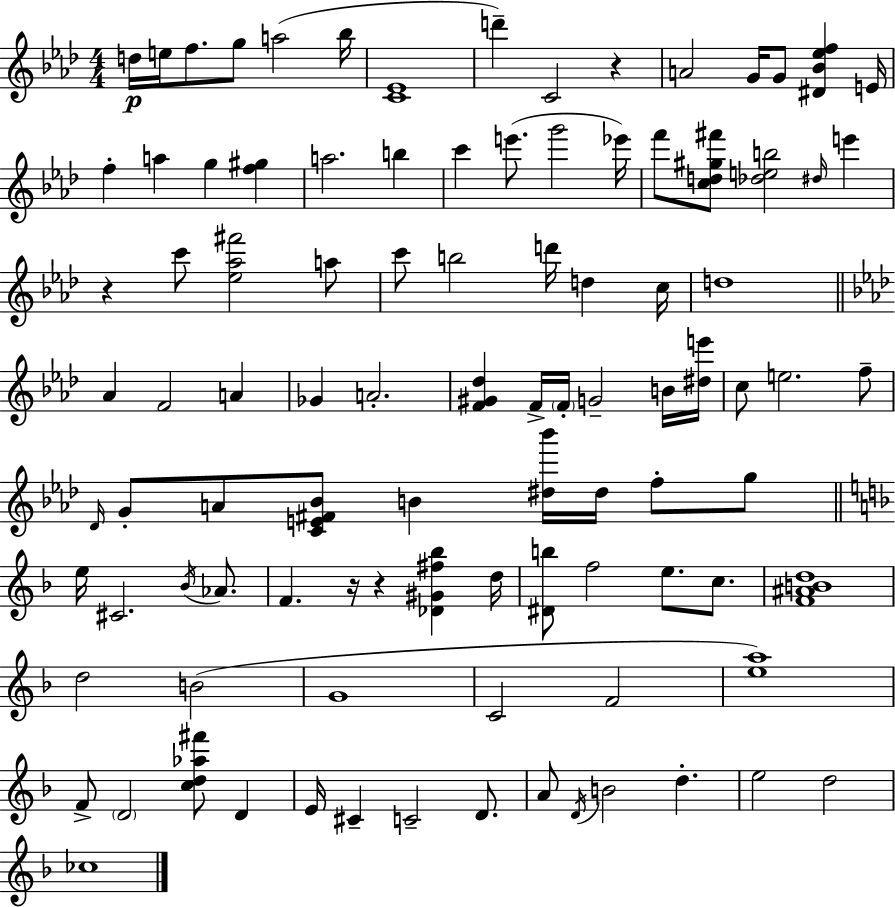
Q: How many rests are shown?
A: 4